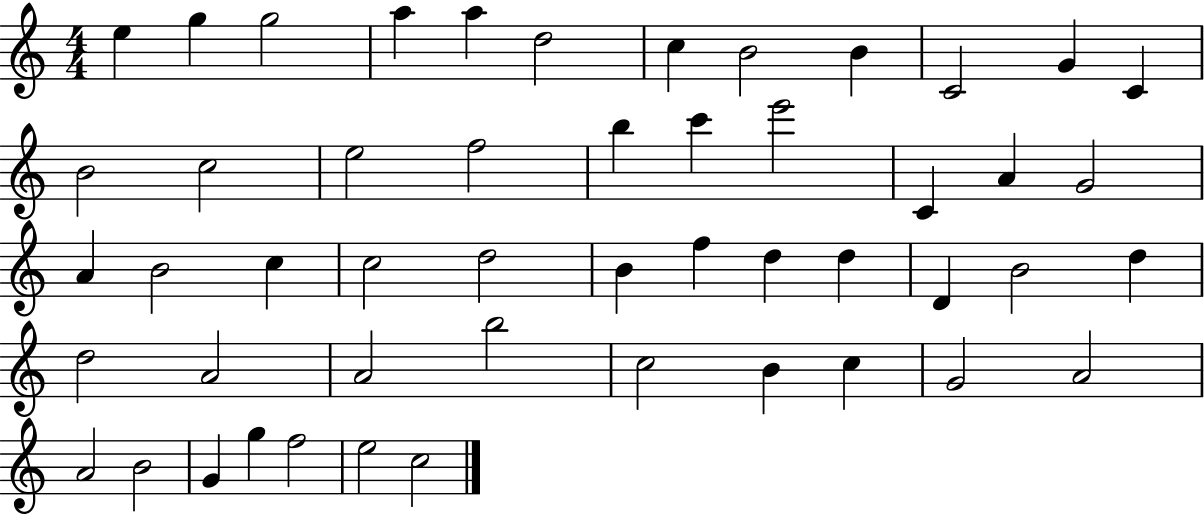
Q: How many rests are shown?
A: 0